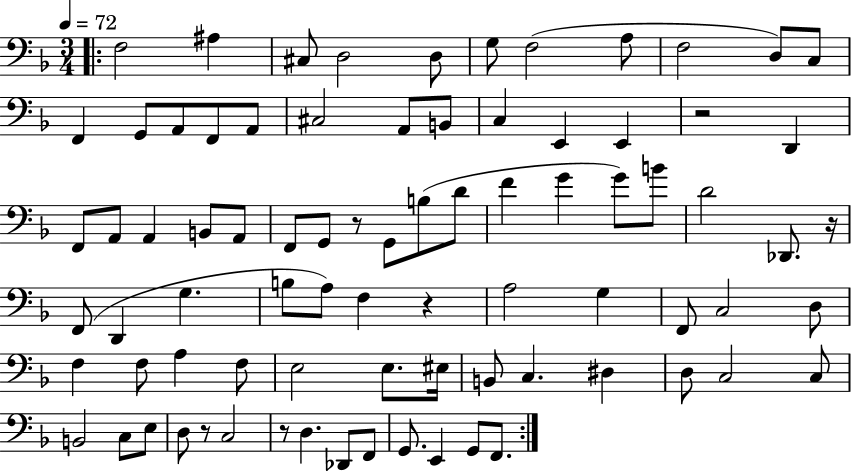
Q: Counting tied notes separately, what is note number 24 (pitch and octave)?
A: F2